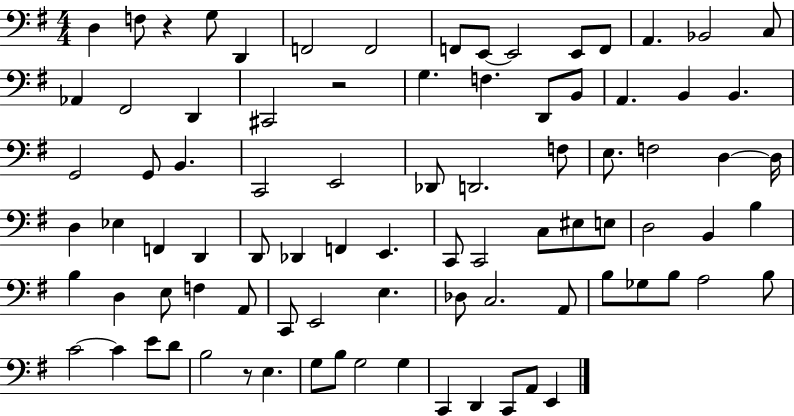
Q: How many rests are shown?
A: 3